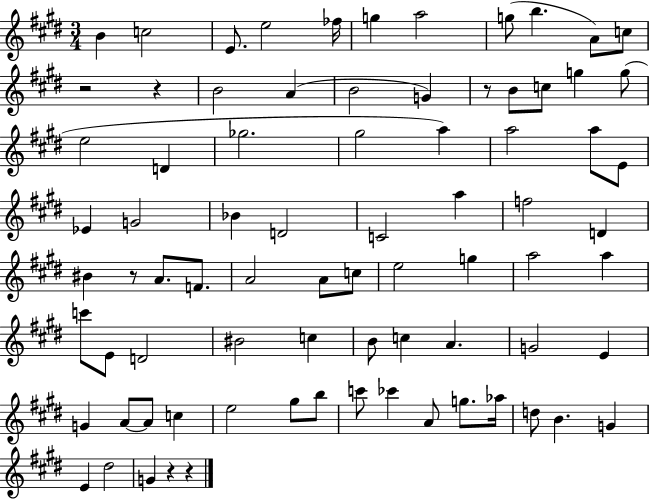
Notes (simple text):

B4/q C5/h E4/e. E5/h Fb5/s G5/q A5/h G5/e B5/q. A4/e C5/e R/h R/q B4/h A4/q B4/h G4/q R/e B4/e C5/e G5/q G5/e E5/h D4/q Gb5/h. G#5/h A5/q A5/h A5/e E4/e Eb4/q G4/h Bb4/q D4/h C4/h A5/q F5/h D4/q B#4/q R/e A4/e. F4/e. A4/h A4/e C5/e E5/h G5/q A5/h A5/q C6/e E4/e D4/h B#4/h C5/q B4/e C5/q A4/q. G4/h E4/q G4/q A4/e A4/e C5/q E5/h G#5/e B5/e C6/e Cb6/q A4/e G5/e. Ab5/s D5/e B4/q. G4/q E4/q D#5/h G4/q R/q R/q